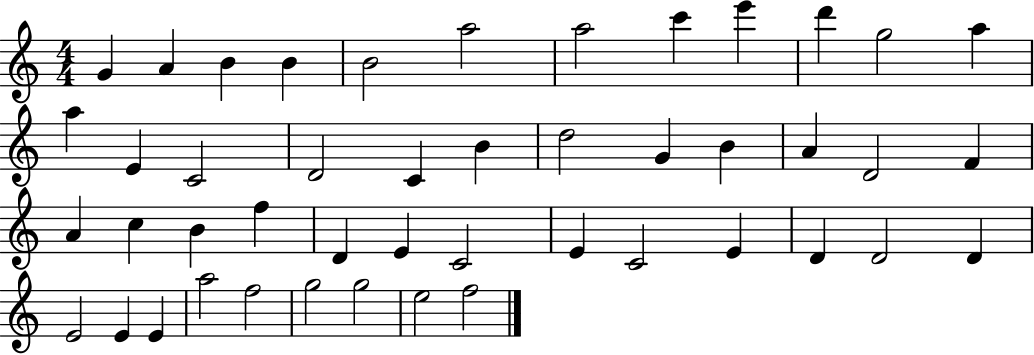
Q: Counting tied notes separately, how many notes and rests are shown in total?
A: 46